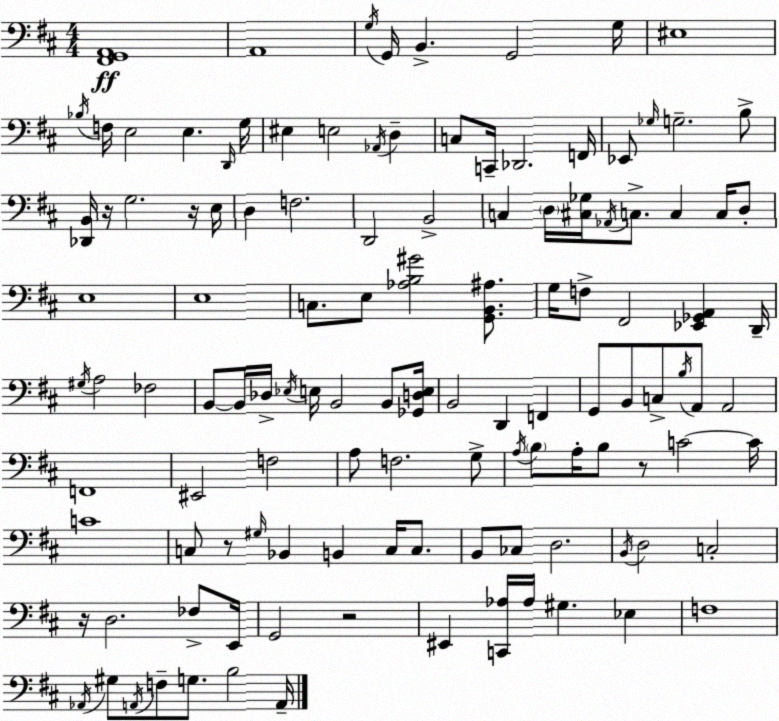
X:1
T:
M:4/4
L:1/8
K:D clef=bass
!ff![F,,G,,A,,]8 | A,,8 | {/G,/2} G,,/2 !accent!B,,3 G,,4 G,/2 | ^E,8 |
{/_B,/2} =F,/2 E,4 E,3 {D,,/2} G,/2 | ^E,2 =E,4 {/_A,,/2} !tenuto!D,2 | =C, !tenuto!=C,,/2 _D,,6 =F,,/2 | _E,, {_G,/2} !tenuto!=G,6 !accent!B, |
[_D,,B,,]/2 z/2 G,6 z/2 E,/2 | D,2 =F,6 | D,,4 !accent!B,,4 | =C,2 D,/2 [^C,_G,]/2 {/_A,,/2} !accent!=C,3/2 =C,2 =C,/2 .D, |
E,8 | E,8 | =C,3/2 E, [_A,B,^G]4 [=G,,B,,^A,]3/2 | G,/2 !accent!=F, ^F,,4 [_E,,_G,,A,,]2 !tenuto!D,,/2 |
{/^G,/2} A,4 _F,4 | B,,- B,,/2 !accent!_D,/2 {/_E,/2} =E,/2 B,,4 B,, [_G,,=D,=E,]/2 | B,,4 D,,2 =F,,2 | G,, B,, !accent!=C, {/B,/2} A,, A,,4 |
=F,,8 | ^E,,4 =F,4 | A, =F,6 !accent!G, | {/A,/2} B, .A,/2 B, z =C4- =C/2 |
=C8 | =C, z {^G,/2} _B,,2 =B,,2 =C,/2 =C,3/2 | B,, _C, D,6 | {/B,,/2} D,4 .=C,4 |
z/2 D,6 !accent!_F, E,,/2 | G,,4 z4 | ^E,,2 [=C,,_A,]/2 _A,/2 ^G,3 _E,2 | =F,8 |
{/_A,,/2} ^G, {/=A,,/2} !tenuto!=F, =G,3/2 B,4 !tenuto!=A,,/2 |]